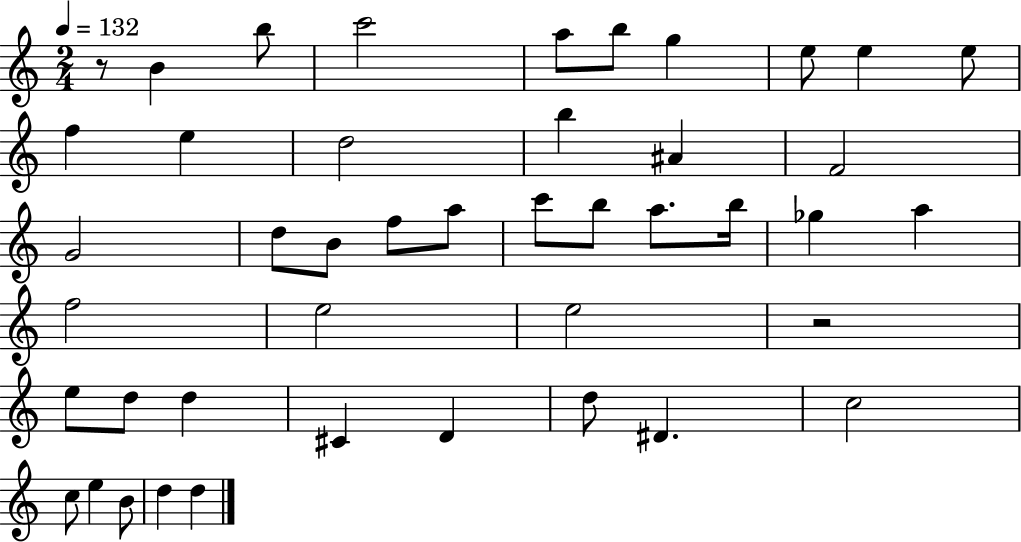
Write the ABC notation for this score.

X:1
T:
M:2/4
L:1/8
Q:1/4=132
K:C
z B2 b | c'4 | a b g2 | e e2 e |
f2 e2 | d4 | b2 ^A2 | F4 |
G4 | d B f a | c' b a3/2 b/2 | _g2 a2 |
f4 | e4 | e4 | z4 |
e d d2 | ^C2 D2 | d ^D3 | c4 |
c e2 B | d2 d2 |]